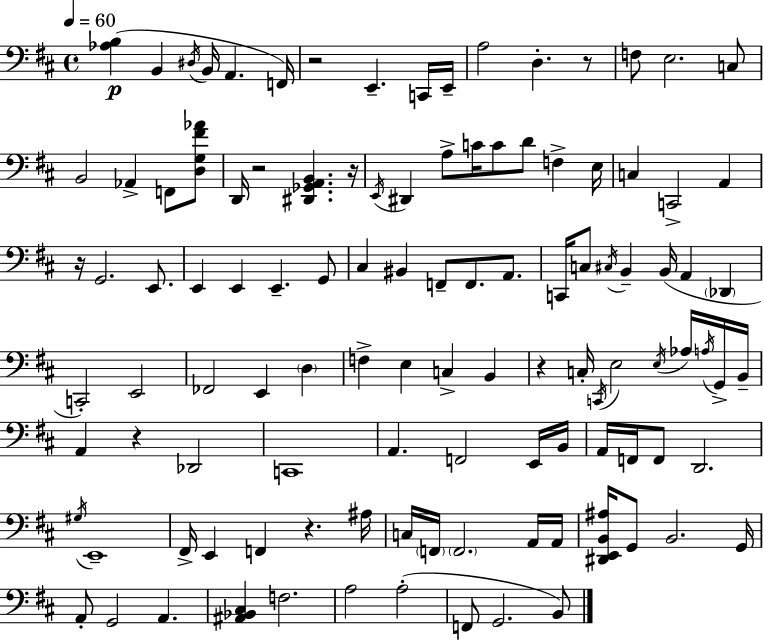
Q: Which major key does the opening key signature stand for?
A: D major